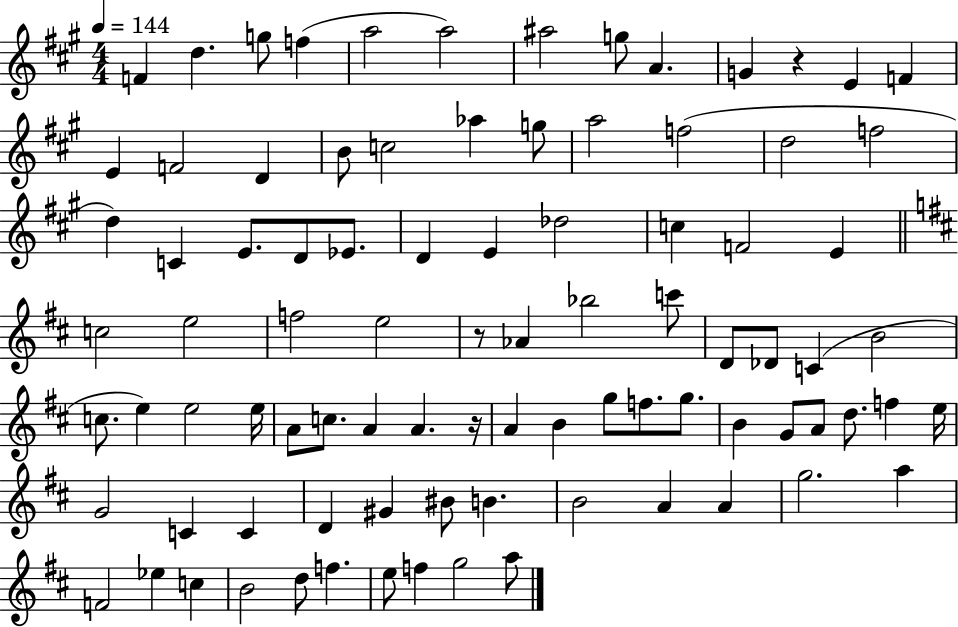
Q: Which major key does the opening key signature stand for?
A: A major